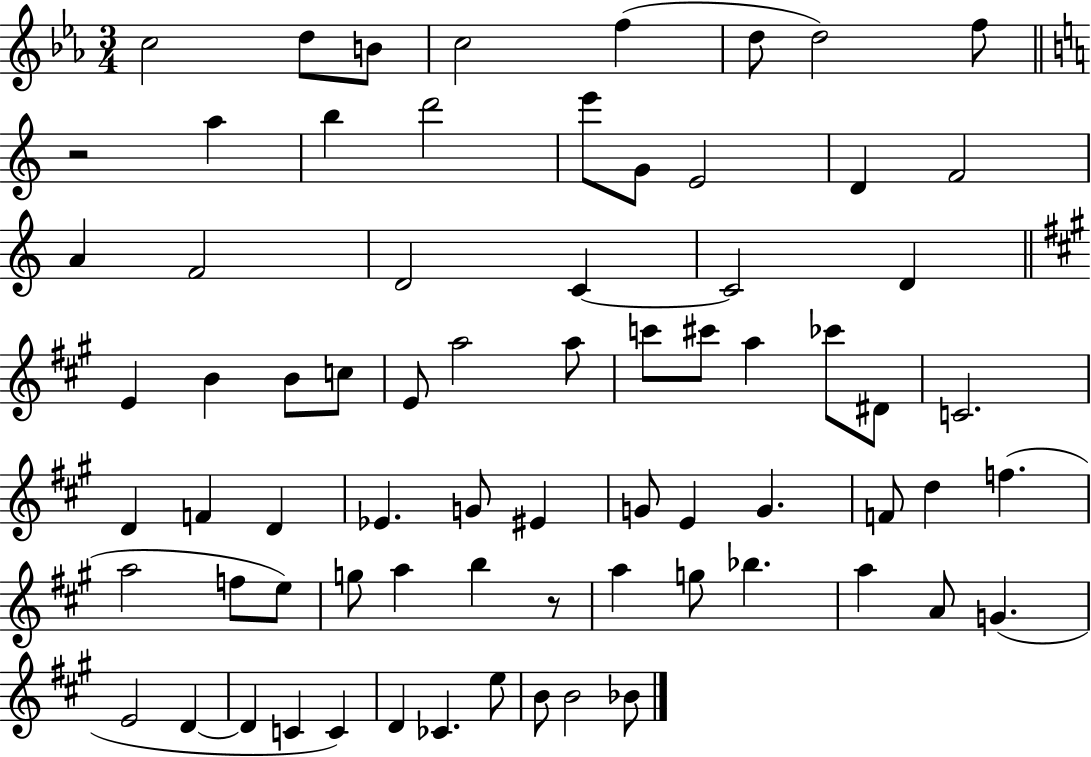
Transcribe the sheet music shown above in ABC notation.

X:1
T:
M:3/4
L:1/8
K:Eb
c4 d =B | c4 (f2 | d d4) f ||
K:Am
z4 a2 | b2 d'4 | e' G E4 | D2 F4 |
A2 F4 | D4 C2- | C4 D2 ||
K:A
E2 B2 B =c | E a4 a | =c' ^c' a2 _c' ^D | =C6 |
D2 =F2 D2 | _E3 =G ^E2 | =G E2 =G3 | =F d2 (=f3 |
a4 =f e) | =g a2 b2 z | a2 =g _b3 | a2 A (=G3 |
E4 D2- | D2 =C2 =C2) | D2 _C3 e | B B4 _B |]